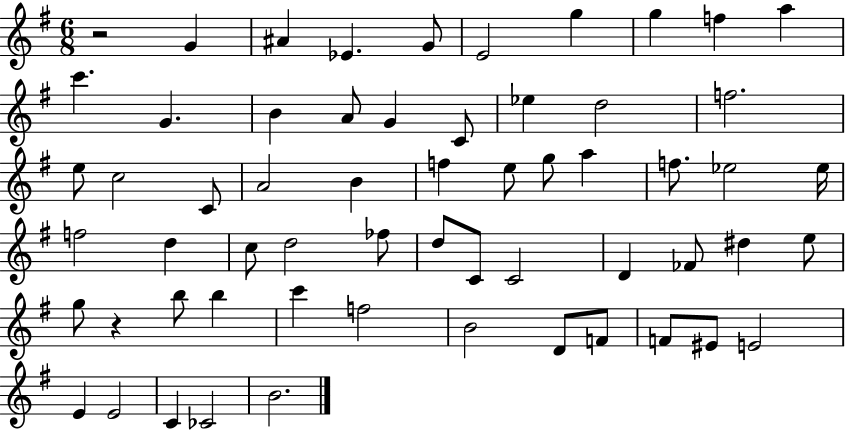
X:1
T:
M:6/8
L:1/8
K:G
z4 G2 | ^A2 _E3 G | E4 g2 | g2 =f2 a2 |
c'3 G3 | B2 A G2 C | _e2 d4 | =f6 |
e c4 C | A4 B2 | =f2 e g a2 | =f3/2 _e4 _e/2 |
=f4 d2 | c d4 _f | d C C4 | D2 _F ^d2 e |
g z2 b b2 | c'2 =f4 | B4 D =F | =F ^E =E4 |
E2 E4 | C2 _C4 | B6 |]